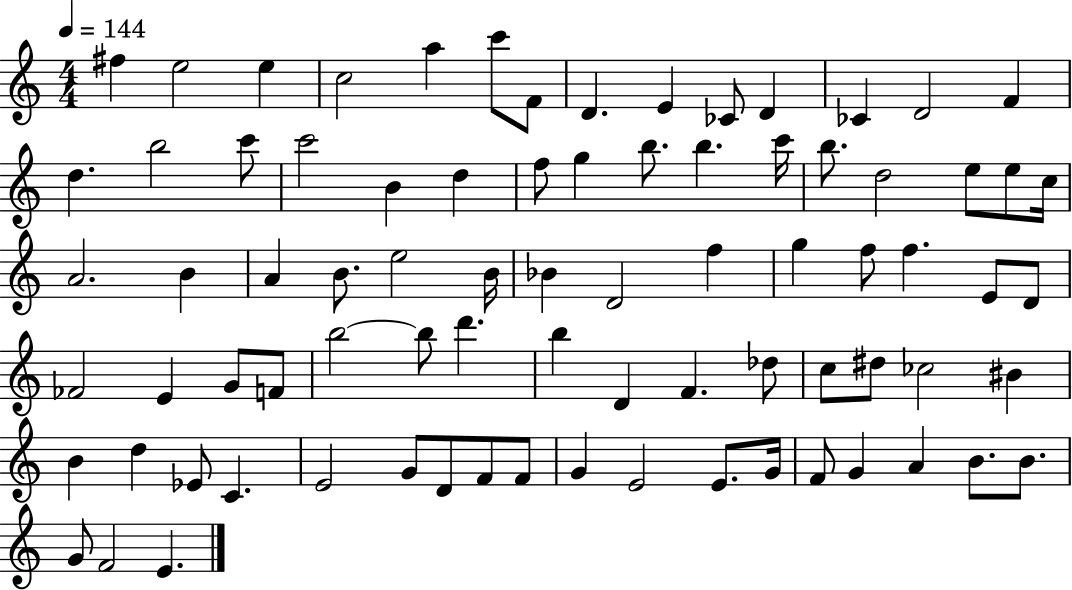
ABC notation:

X:1
T:
M:4/4
L:1/8
Q:1/4=144
K:C
^f2 e4 e2 | c4 a2 c' F | D3 E2 _C D2 | _C2 D4 F2 |
d3 b4 c' | c'4 B2 d2 | f g2 b3/2 b3 c'/2 | b3/2 d4 e e c/2 |
A6 B2 | A2 B3/2 e4 B/2 | _B2 D4 f2 | g2 f f3 E D |
_F4 E2 G =F | b4- b d'3 | b2 D2 F3 _d | c ^d _c4 ^B2 |
B2 d2 _E C3 | E4 G D F F | G2 E4 E3/2 G/2 | F G2 A2 B3/2 B3/2 |
G F4 E3 |]